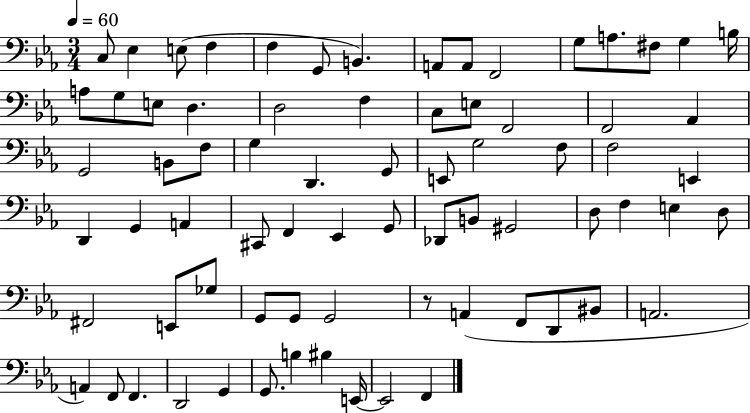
X:1
T:
M:3/4
L:1/8
Q:1/4=60
K:Eb clef=bass
C, E,2 (=E, F,2 | F,2 G,, =B,,3) | =A,, =A,, F,,4 | G, =A,3/2 ^F, G,2 =B,/2 |
=A, G, =E, D,3 | D,4 F,2 | C, =E, F,,4 | F,,4 A,,2 |
G,,4 =B,, F, | G,2 D,,3 G,, | =E,, G,4 F, | F,4 =E,,2 |
D,,2 G,,2 =A,,2 | ^C,, F,,2 E,,2 G,, | _D,, =B,, ^G,,4 | D, F,2 =E,2 D, |
^F,,4 =E,, _G, | G,, G,, G,,4 | z (=A,,2 F,, D,, ^B,, | =A,,6 |
=A,,2) F,, F,,3 | D,,4 G,,2 | G,,3/2 =B,2 ^B,2 =E,,/2- | =E,,4 F,,2 |]